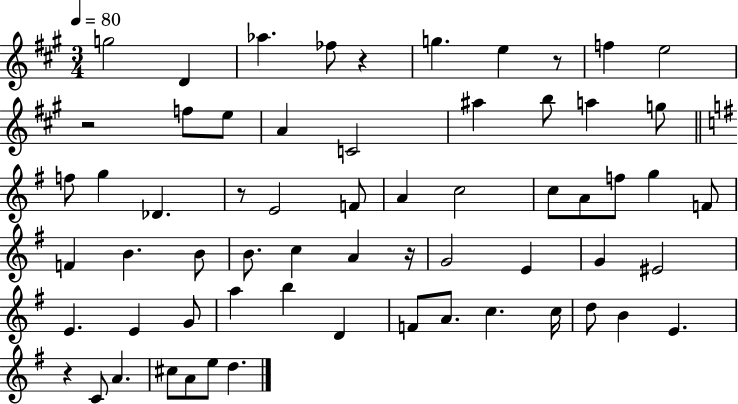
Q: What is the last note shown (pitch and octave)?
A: D5